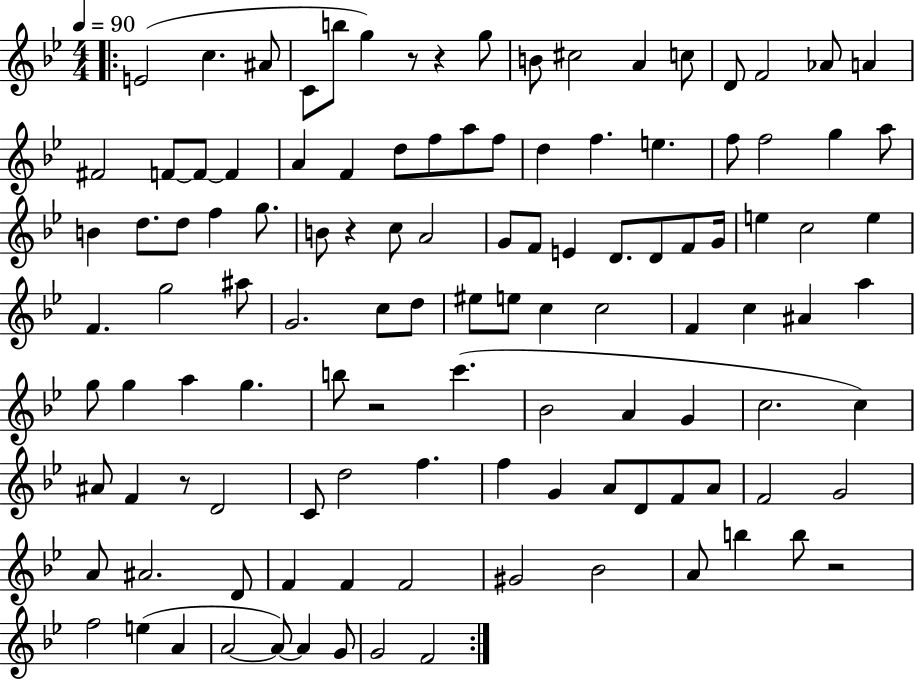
X:1
T:
M:4/4
L:1/8
Q:1/4=90
K:Bb
|: (=E4 c3 ^A | C =b g2) z z2 g | =B ^c4 A2 =c | D F4 _A =A2 |
^F4 =F- =F- =F2 | A2 F2 d f a f | d2 f3 =e3 | f f4 g2 a |
=B2 d3/2 d f2 g3/2 | =B z2 c A4 | G F =E2 D3/2 D F G/2 | =e2 c4 =e2 |
F3 g4 ^a | G6 c d | ^e =e c2 c4 | F2 c2 ^A2 =a2 |
g g2 a2 g3 | =b z4 (c'3 | B4 A2 G2 | c6 c2) |
^A F2 z D4 | C d4 f3 | f2 G2 A D F A | F4 G4 |
A ^A6 D | F2 F2 F4 | ^G4 B4 | A =b2 =b z4 |
f4 (=e2 A2 | A4- A-) A2 G | G4 F4 :|